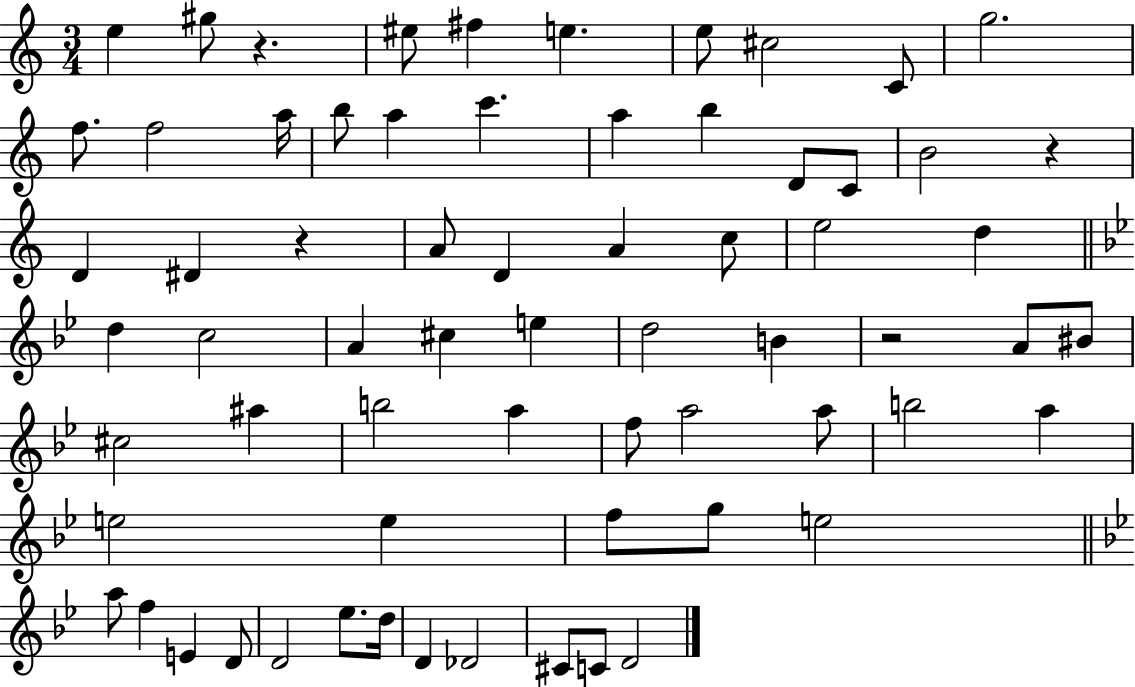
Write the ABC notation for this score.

X:1
T:
M:3/4
L:1/8
K:C
e2 ^g z3 | ^e ^f2 =e3 | e ^c4 =C | g6 |
f3/2 f4 a/2 | b a2 c'3 | a2 b2 D C | B4 z2 |
D2 ^D2 z2 | A D2 A2 c | e4 d2 ||
K:Bb
d2 c4 | A2 ^c2 =e2 | d4 =B2 | z4 A ^B |
^c4 ^a2 | =b4 a2 | f a4 a | =b4 a2 |
=e4 =e2 | f g =e4 ||
K:Bb
a f2 =E2 D | D4 e3/2 d/2 | D2 _D4 | ^C =C D4 |]